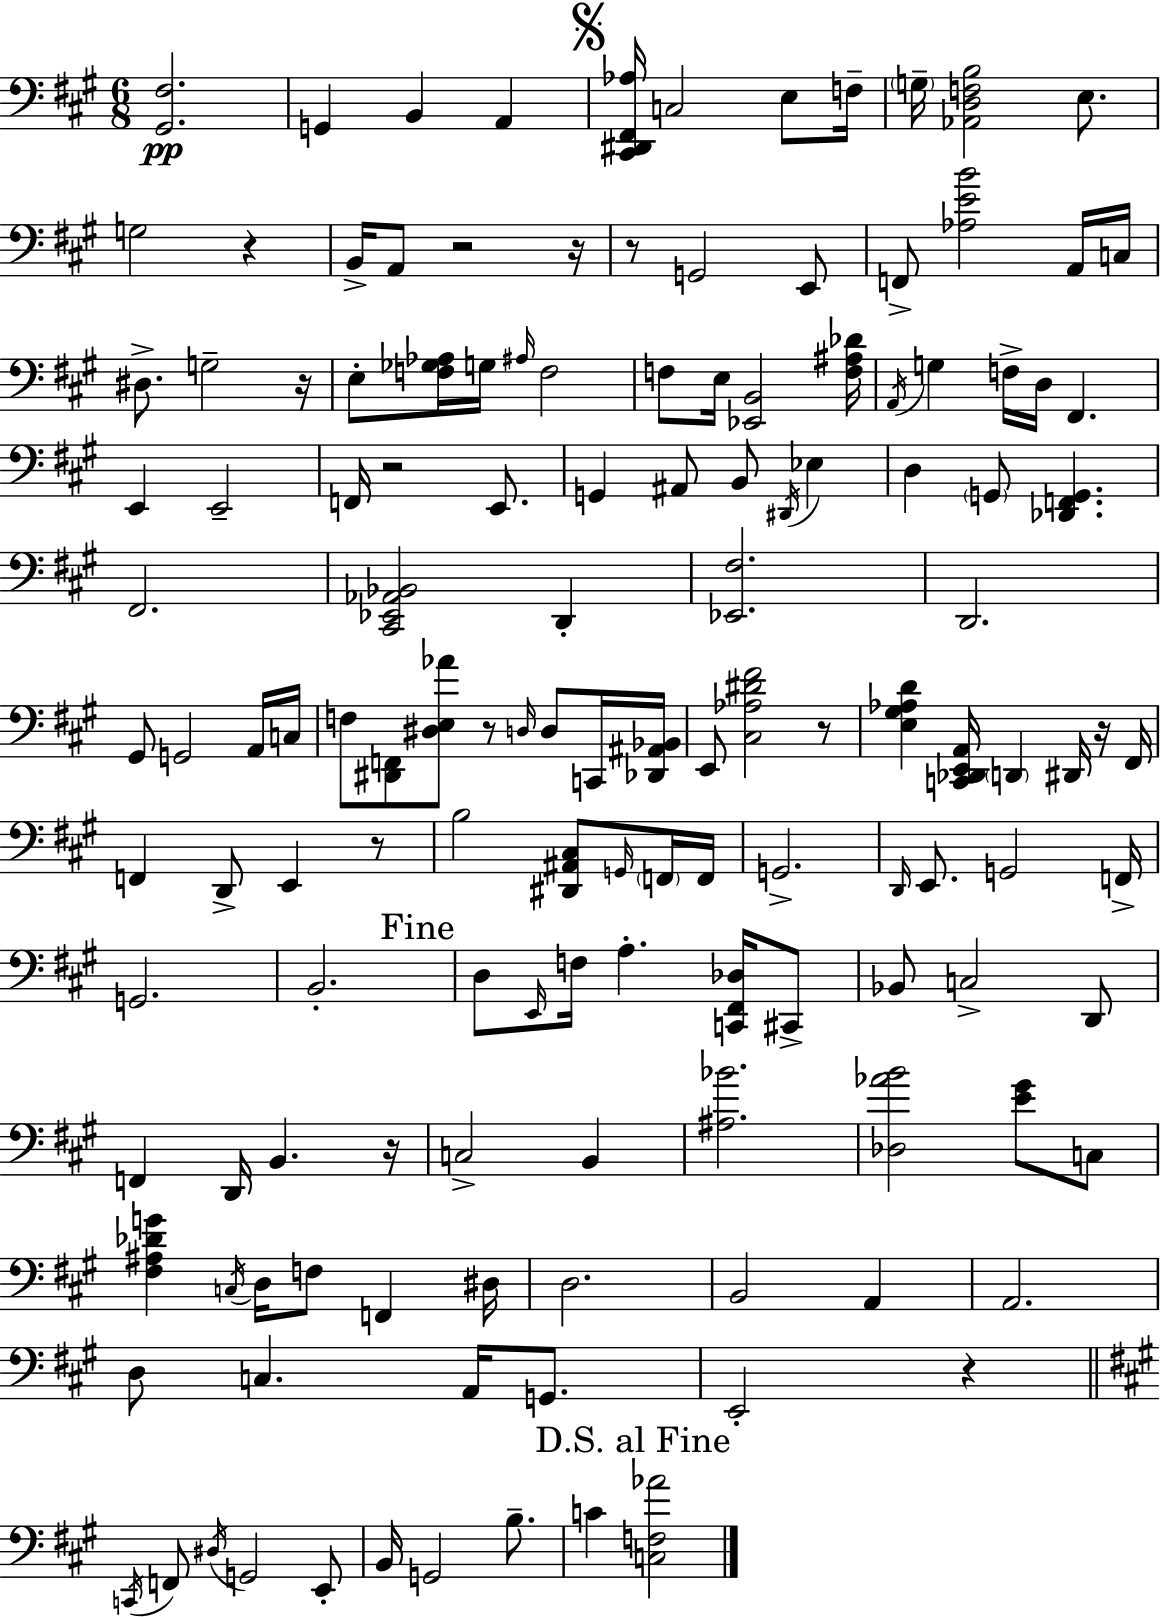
X:1
T:
M:6/8
L:1/8
K:A clef=bass
!pp![G,,F,]6 | =G,,2 B,,2 A,,2 !segno!| [C,,^D,,F,,_A,]/2 =C,4 E, !tenuto!=F,/2 | !tenuto!=G,/2 [_A,,D,=F,B,]4 E,3/2 |
=G,4 z2 | !accent!B,,/2 A,, z4 z/2 | z =G,,4 E,, | !accent!=F,, [_A,EB]4 =A,,/2 =C,/2 |
!accent!^D,3/2 !tenuto!=G,4 z/2 | .E, [=F,_G,_A,]/2 =G,/2 {^A,/2} =F,4 | =F, E,/2 [_E,,B,,]4 [=F,^A,_D]/2 | {/A,,/2} =G,2 !accent!=F,/2 D,/2 ^F,,3 |
E,,2 !tenuto!E,,4 | =F,,/2 z4 E,,3/2 | =G,,2 ^A,, B,, {/^D,,/2} _E,2 | D,2 =G,, [_D,,=F,,=G,,]3 |
F,,6 | [C,,_E,,_A,,_B,,]4 .D,,2 | [_E,,F,]6 | D,,6 |
G,, =G,,4 A,,/2 =C,/2 | =F, [^D,,=F,,] [^D,E,_A] z {=D,/2} =D, =C,,/2 [_D,,^A,,_B,,]/2 | E,, [C,_A,^DF]4 z | [E,G,_A,D]2 [=C,,_D,,E,,=A,,]/2 =D,,2 ^D,,/2 z/2 F,,/2 |
=F,,2 !accent!D,, E,,2 z | B,4 [^D,,^A,,C,] {=G,,/2} =F,,/2 =F,,/2 | !accent!=G,,6 | {D,,/2} E,,3/2 =G,,4 !accent!=F,,/2 |
=G,,6 | .B,,6 "^Fine"| D, {E,,/2} =F,/2 .A,3 [=C,,^F,,_D,]/2 !accent!^C,, | _B,, !accent!=C,4 D,, |
=F,,2 D,,/2 B,,3 z/2 | !accent!=C,4 B,,2 | [^A,_B]6 | [_D,_AB]4 [EG] =C, |
[F,^A,_D=G]2 {/=C,/2} =D,/2 =F, =F,,2 ^D,/2 | D,6 | B,,4 A,,2 | A,,6 |
D, =C,3 A,,/2 =G,,3/2 | .E,,4 z2 ||
K:A clef=bass
{/=C,,/2} =F,, {/^D,/2} =G,,4 .E,, | B,,/2 =G,,4 !tenuto!B,3/2 | =C2 [=C,=F,_A]4 "^D.S. al Fine"|]